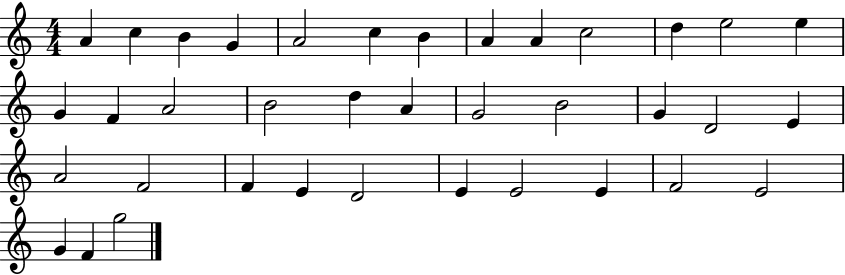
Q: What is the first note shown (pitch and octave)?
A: A4